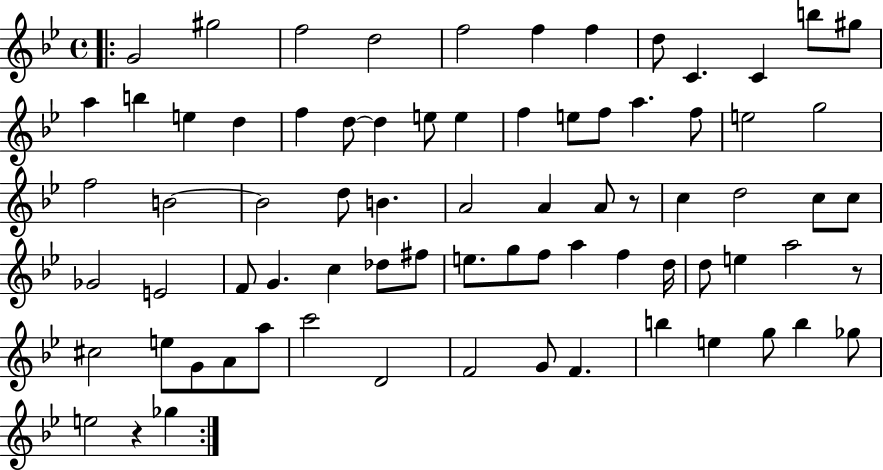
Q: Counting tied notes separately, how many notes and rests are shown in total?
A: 76